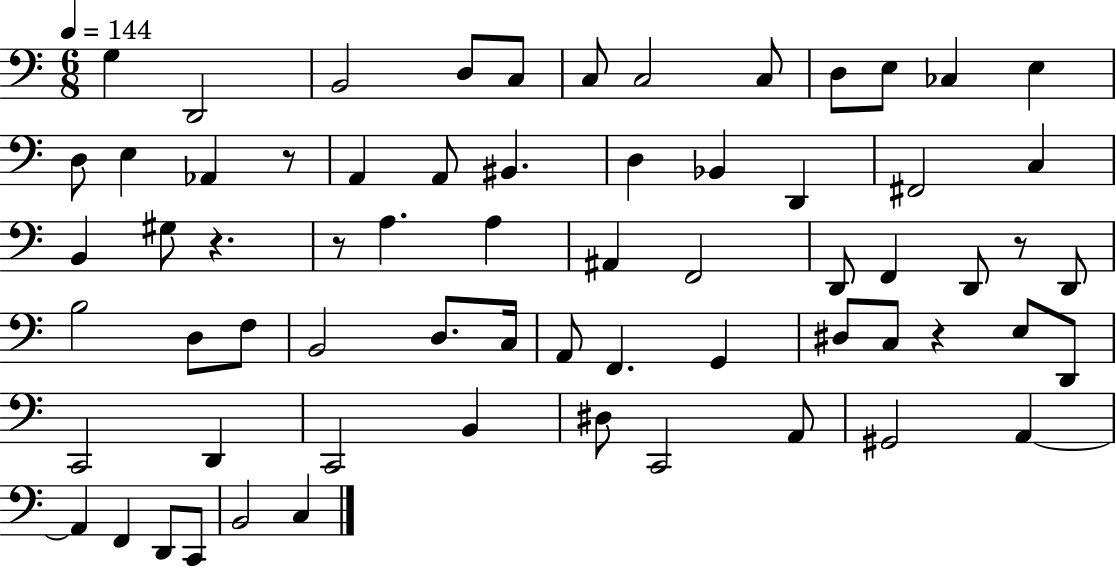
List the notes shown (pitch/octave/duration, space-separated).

G3/q D2/h B2/h D3/e C3/e C3/e C3/h C3/e D3/e E3/e Cb3/q E3/q D3/e E3/q Ab2/q R/e A2/q A2/e B#2/q. D3/q Bb2/q D2/q F#2/h C3/q B2/q G#3/e R/q. R/e A3/q. A3/q A#2/q F2/h D2/e F2/q D2/e R/e D2/e B3/h D3/e F3/e B2/h D3/e. C3/s A2/e F2/q. G2/q D#3/e C3/e R/q E3/e D2/e C2/h D2/q C2/h B2/q D#3/e C2/h A2/e G#2/h A2/q A2/q F2/q D2/e C2/e B2/h C3/q